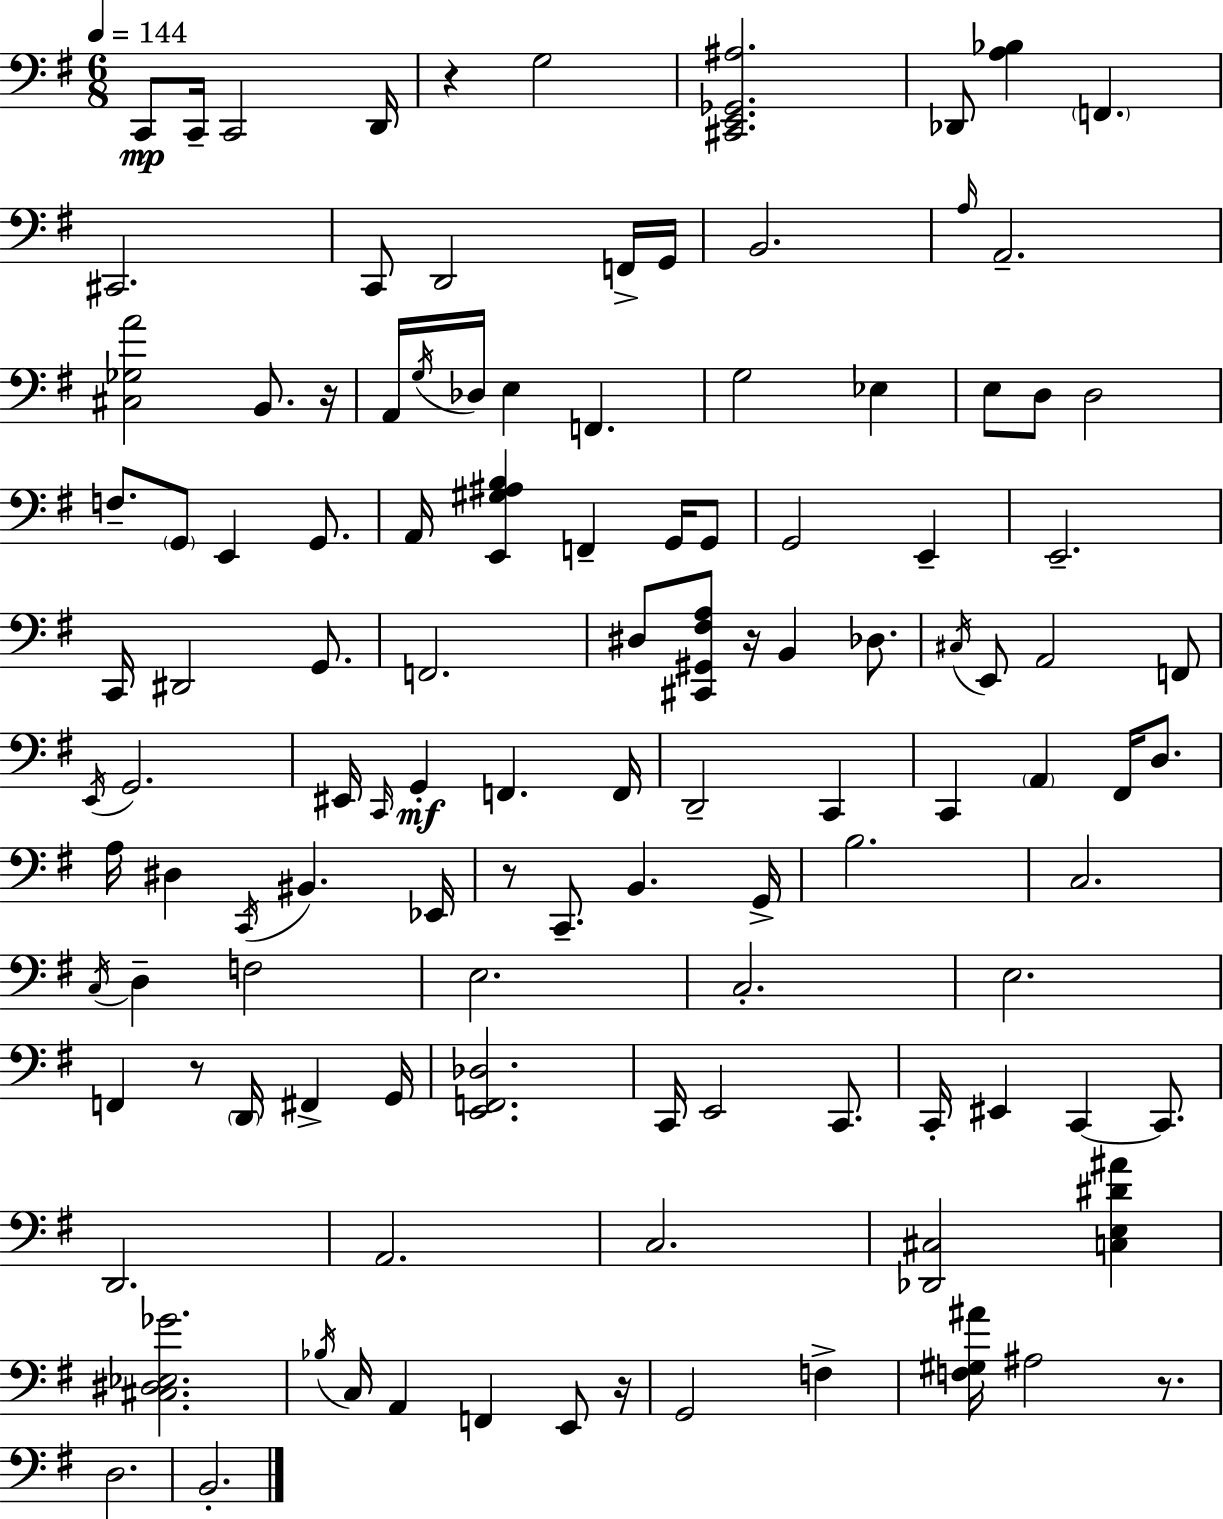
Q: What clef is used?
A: bass